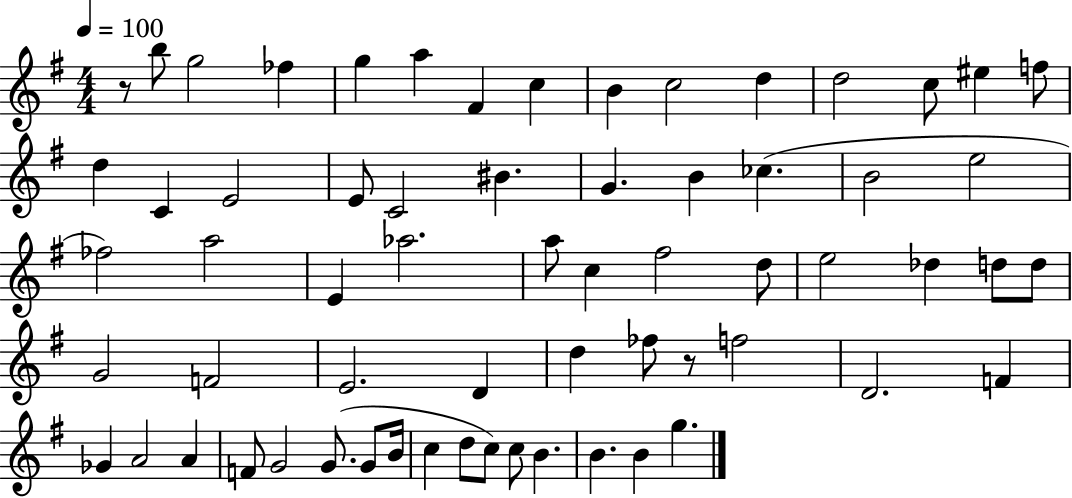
X:1
T:
M:4/4
L:1/8
Q:1/4=100
K:G
z b g4 _f2 | g2 a2 F2 c2 | B2 c4 d2 | d4 c ^e2 =f |
d2 C2 E4 | E C4 ^B3 | G3 B2 (_c3 | B4 e4 |
_f4) a4 | E2 _a6 | a c2 f4 d | e4 _d2 =d =d |
G4 =F4 | E6 D2 | d2 _f z =f4 | D6 =F2 |
_G2 A4 A2 | =F G4 (G3/2 G B/2 | c2 d c) c B3 | B3 B2 g3 |]